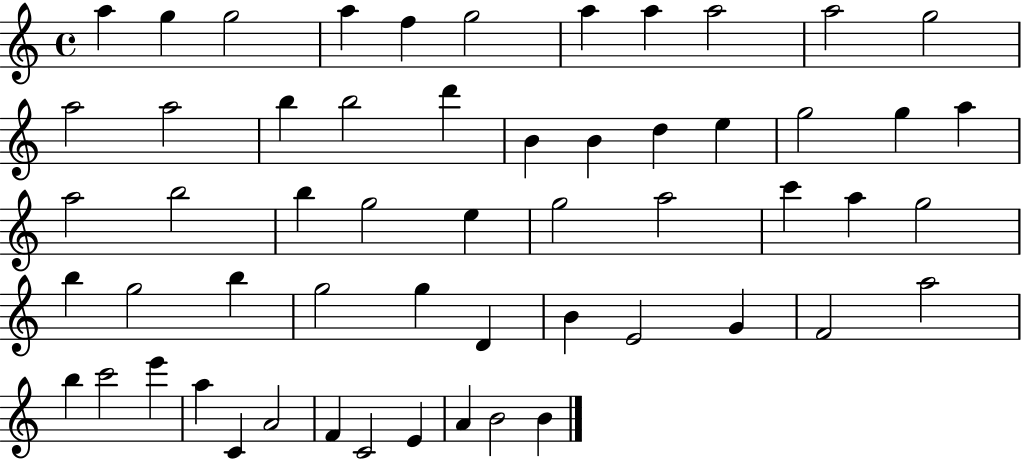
{
  \clef treble
  \time 4/4
  \defaultTimeSignature
  \key c \major
  a''4 g''4 g''2 | a''4 f''4 g''2 | a''4 a''4 a''2 | a''2 g''2 | \break a''2 a''2 | b''4 b''2 d'''4 | b'4 b'4 d''4 e''4 | g''2 g''4 a''4 | \break a''2 b''2 | b''4 g''2 e''4 | g''2 a''2 | c'''4 a''4 g''2 | \break b''4 g''2 b''4 | g''2 g''4 d'4 | b'4 e'2 g'4 | f'2 a''2 | \break b''4 c'''2 e'''4 | a''4 c'4 a'2 | f'4 c'2 e'4 | a'4 b'2 b'4 | \break \bar "|."
}